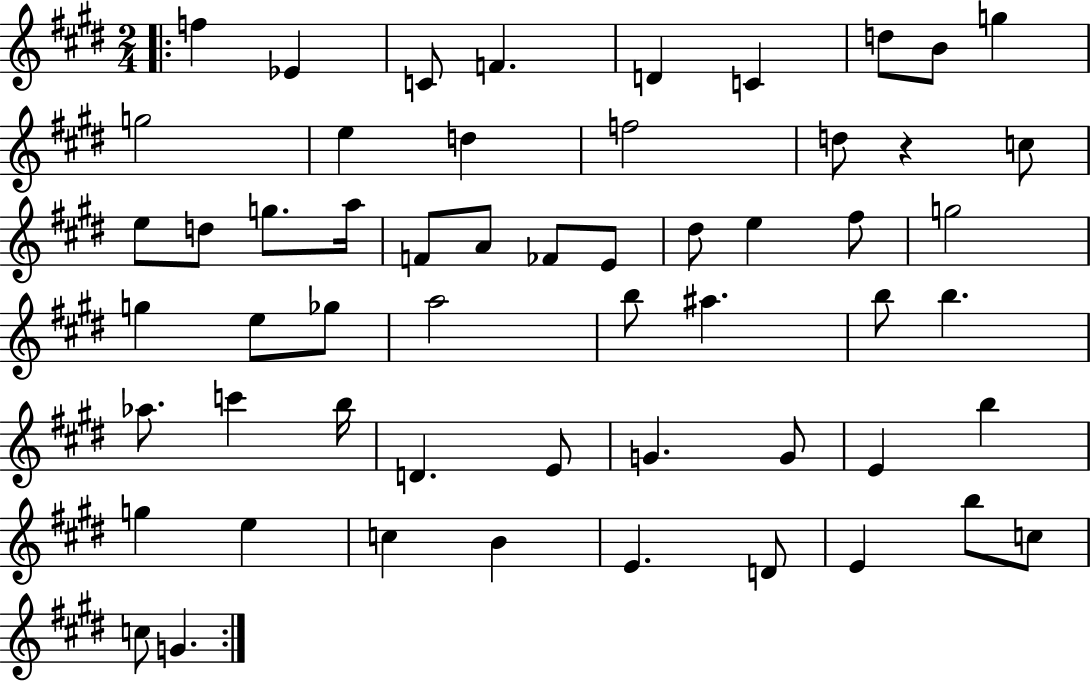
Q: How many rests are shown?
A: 1